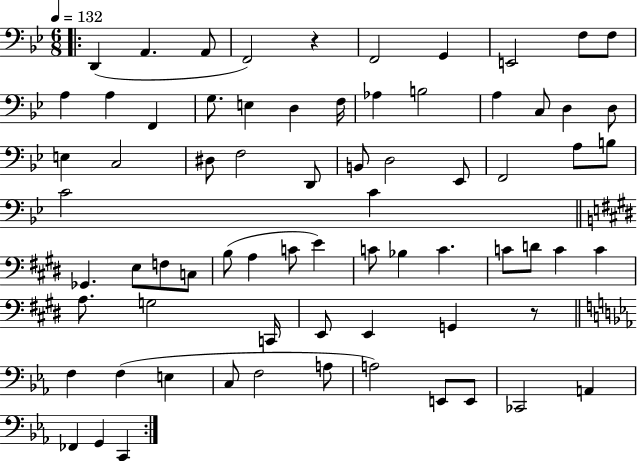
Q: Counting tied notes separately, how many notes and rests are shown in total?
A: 72